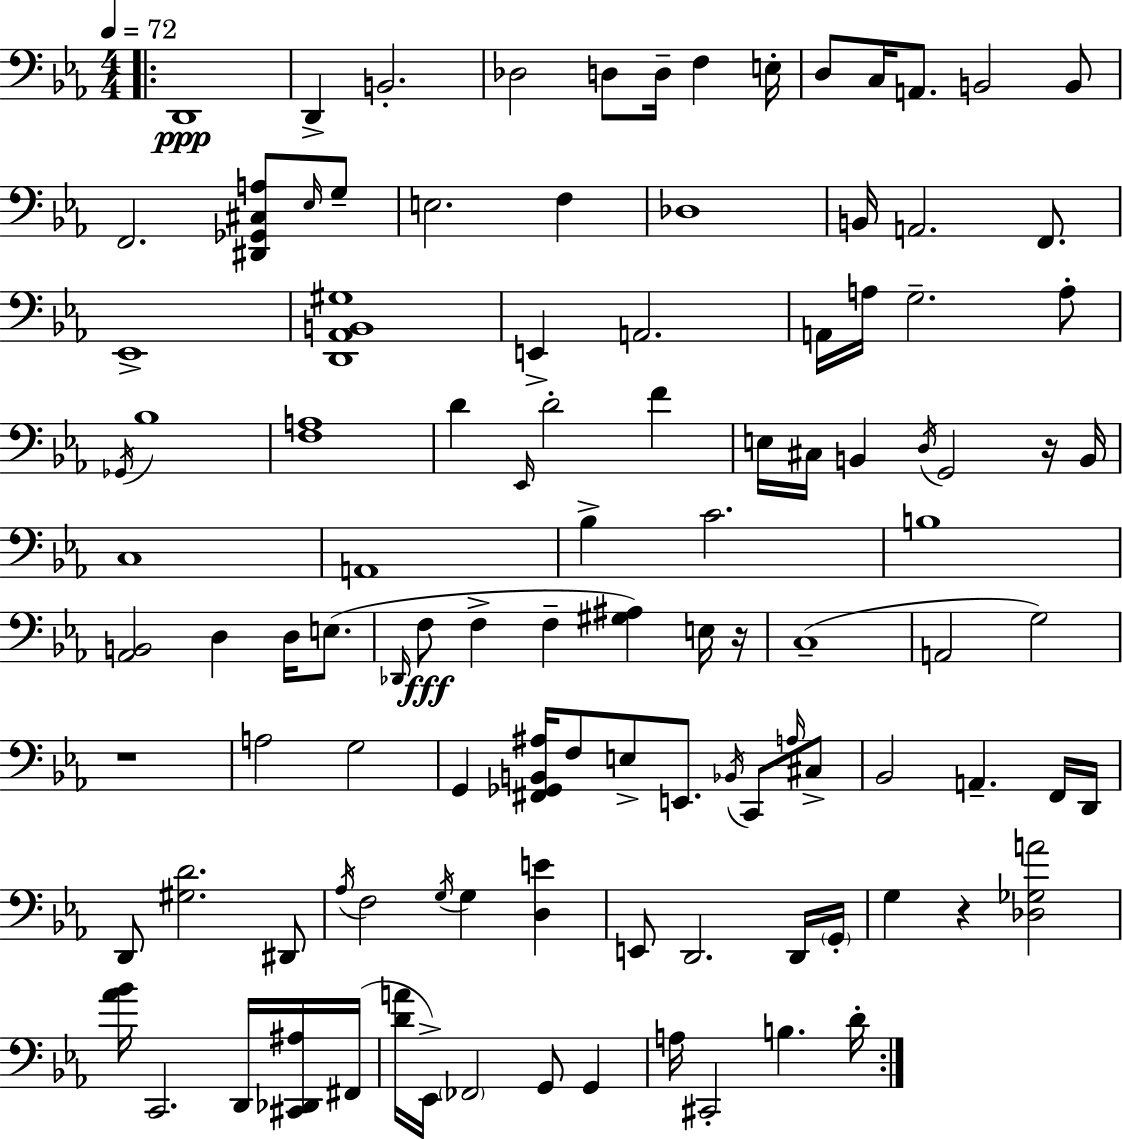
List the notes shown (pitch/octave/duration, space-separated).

D2/w D2/q B2/h. Db3/h D3/e D3/s F3/q E3/s D3/e C3/s A2/e. B2/h B2/e F2/h. [D#2,Gb2,C#3,A3]/e {Eb3/s} G3/e E3/h. F3/q Db3/w B2/s A2/h. F2/e. Eb2/w [D2,Ab2,B2,G#3]/w E2/q A2/h. A2/s A3/s G3/h. A3/e {Gb2/s} Bb3/w [F3,A3]/w D4/q {Eb2/s} D4/h F4/q E3/s C#3/s B2/q {D3/s} G2/h R/s B2/s C3/w A2/w Bb3/q C4/h. B3/w [Ab2,B2]/h D3/q D3/s E3/e. {Db2/s} F3/e F3/q F3/q [G#3,A#3]/q E3/s R/s C3/w A2/h G3/h R/w A3/h G3/h G2/q [F#2,Gb2,B2,A#3]/s F3/e E3/e E2/e. {Bb2/s} C2/e {A3/s} C#3/e Bb2/h A2/q. F2/s D2/s D2/e [G#3,D4]/h. D#2/e {Ab3/s} F3/h {G3/s} G3/q [D3,E4]/q E2/e D2/h. D2/s G2/s G3/q R/q [Db3,Gb3,A4]/h [Ab4,Bb4]/s C2/h. D2/s [C#2,Db2,A#3]/s F#2/s [D4,A4]/s Eb2/s Fb2/h G2/e G2/q A3/s C#2/h B3/q. D4/s